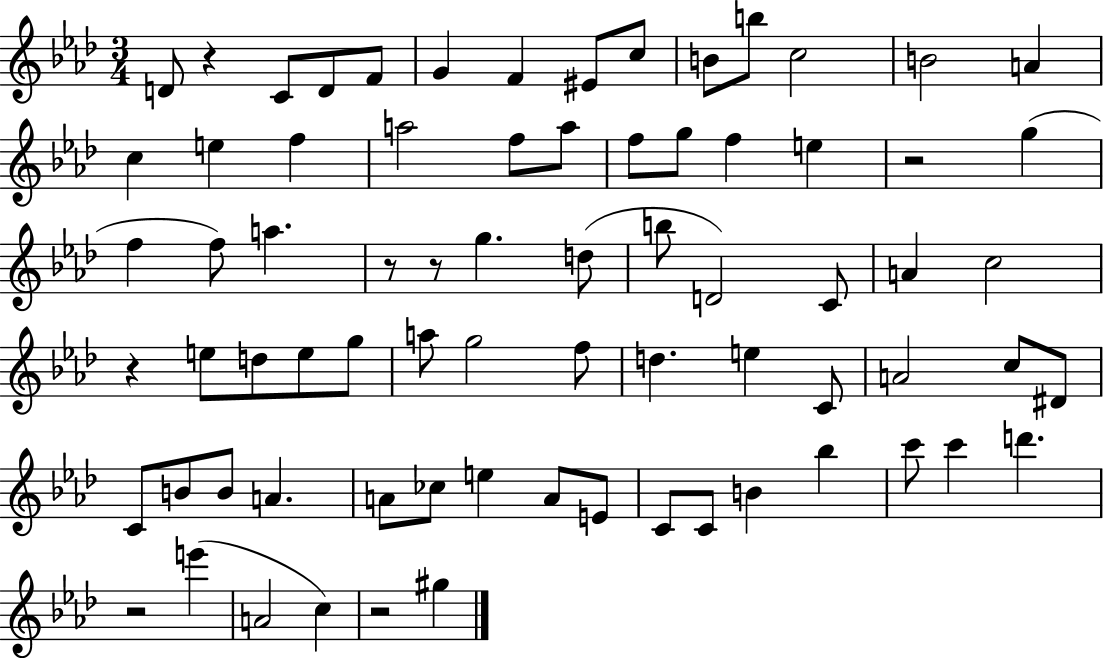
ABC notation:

X:1
T:
M:3/4
L:1/8
K:Ab
=D z2 C =D F | G2 F2 ^E c | =B =b c4 | =B4 =A2 |
c2 =e2 f2 | =a4 f =a | f g f2 =e2 | z4 (g2 |
f2 f) =a3 | z z g3 (=d | =b =D4) C | =A2 c4 |
z2 =e =d =e g | =a g4 f | =d3 =e2 C | =A4 c ^D |
C =B =B =A3 | =A _c =e2 =A =E | C C =B2 _b2 | c' c'2 =d'3 |
z4 (=e'2 | =A4 c2) | z4 ^g2 |]